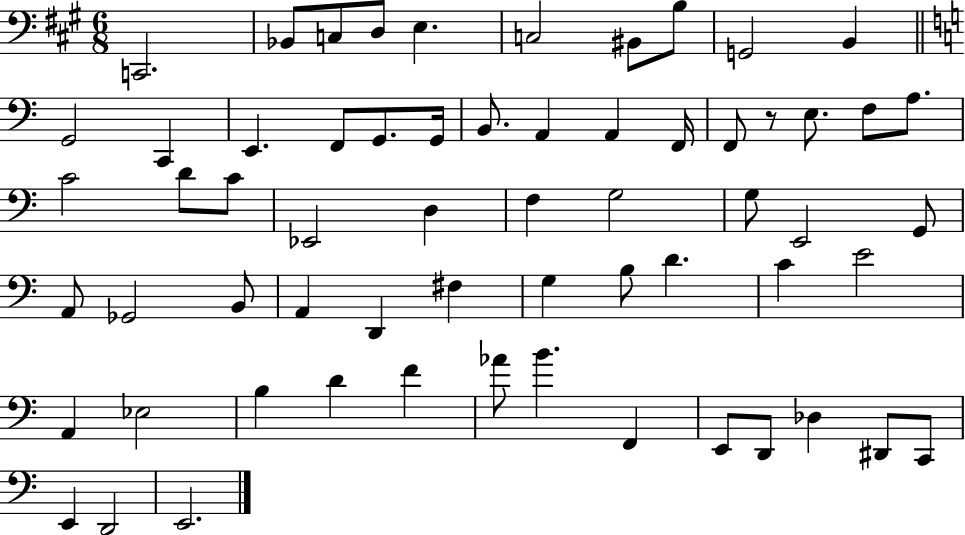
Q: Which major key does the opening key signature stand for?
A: A major